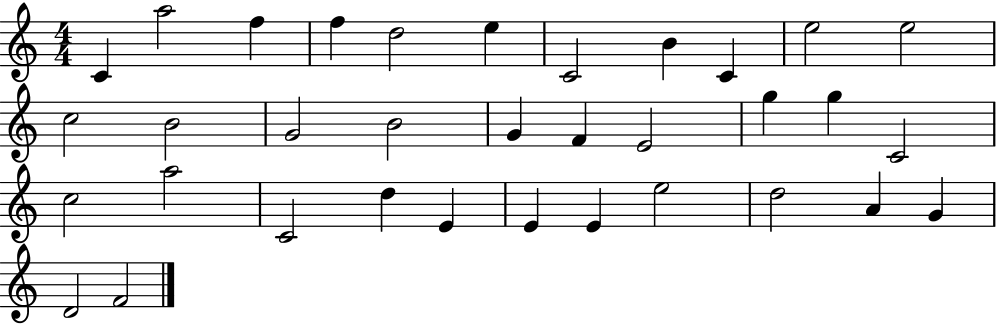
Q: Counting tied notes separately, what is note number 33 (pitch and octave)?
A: D4